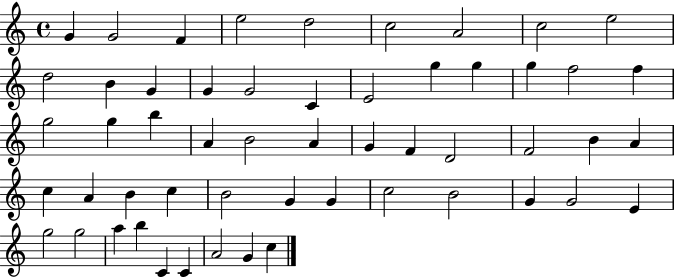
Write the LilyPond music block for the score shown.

{
  \clef treble
  \time 4/4
  \defaultTimeSignature
  \key c \major
  g'4 g'2 f'4 | e''2 d''2 | c''2 a'2 | c''2 e''2 | \break d''2 b'4 g'4 | g'4 g'2 c'4 | e'2 g''4 g''4 | g''4 f''2 f''4 | \break g''2 g''4 b''4 | a'4 b'2 a'4 | g'4 f'4 d'2 | f'2 b'4 a'4 | \break c''4 a'4 b'4 c''4 | b'2 g'4 g'4 | c''2 b'2 | g'4 g'2 e'4 | \break g''2 g''2 | a''4 b''4 c'4 c'4 | a'2 g'4 c''4 | \bar "|."
}